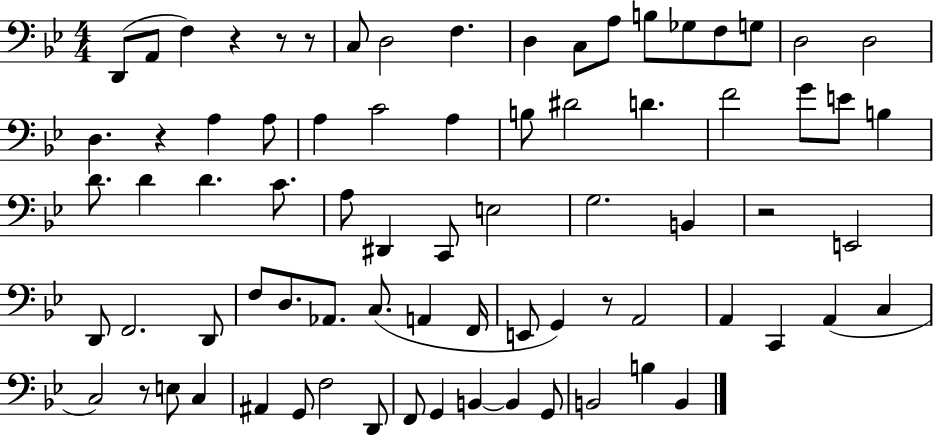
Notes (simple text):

D2/e A2/e F3/q R/q R/e R/e C3/e D3/h F3/q. D3/q C3/e A3/e B3/e Gb3/e F3/e G3/e D3/h D3/h D3/q. R/q A3/q A3/e A3/q C4/h A3/q B3/e D#4/h D4/q. F4/h G4/e E4/e B3/q D4/e. D4/q D4/q. C4/e. A3/e D#2/q C2/e E3/h G3/h. B2/q R/h E2/h D2/e F2/h. D2/e F3/e D3/e. Ab2/e. C3/e. A2/q F2/s E2/e G2/q R/e A2/h A2/q C2/q A2/q C3/q C3/h R/e E3/e C3/q A#2/q G2/e F3/h D2/e F2/e G2/q B2/q B2/q G2/e B2/h B3/q B2/q